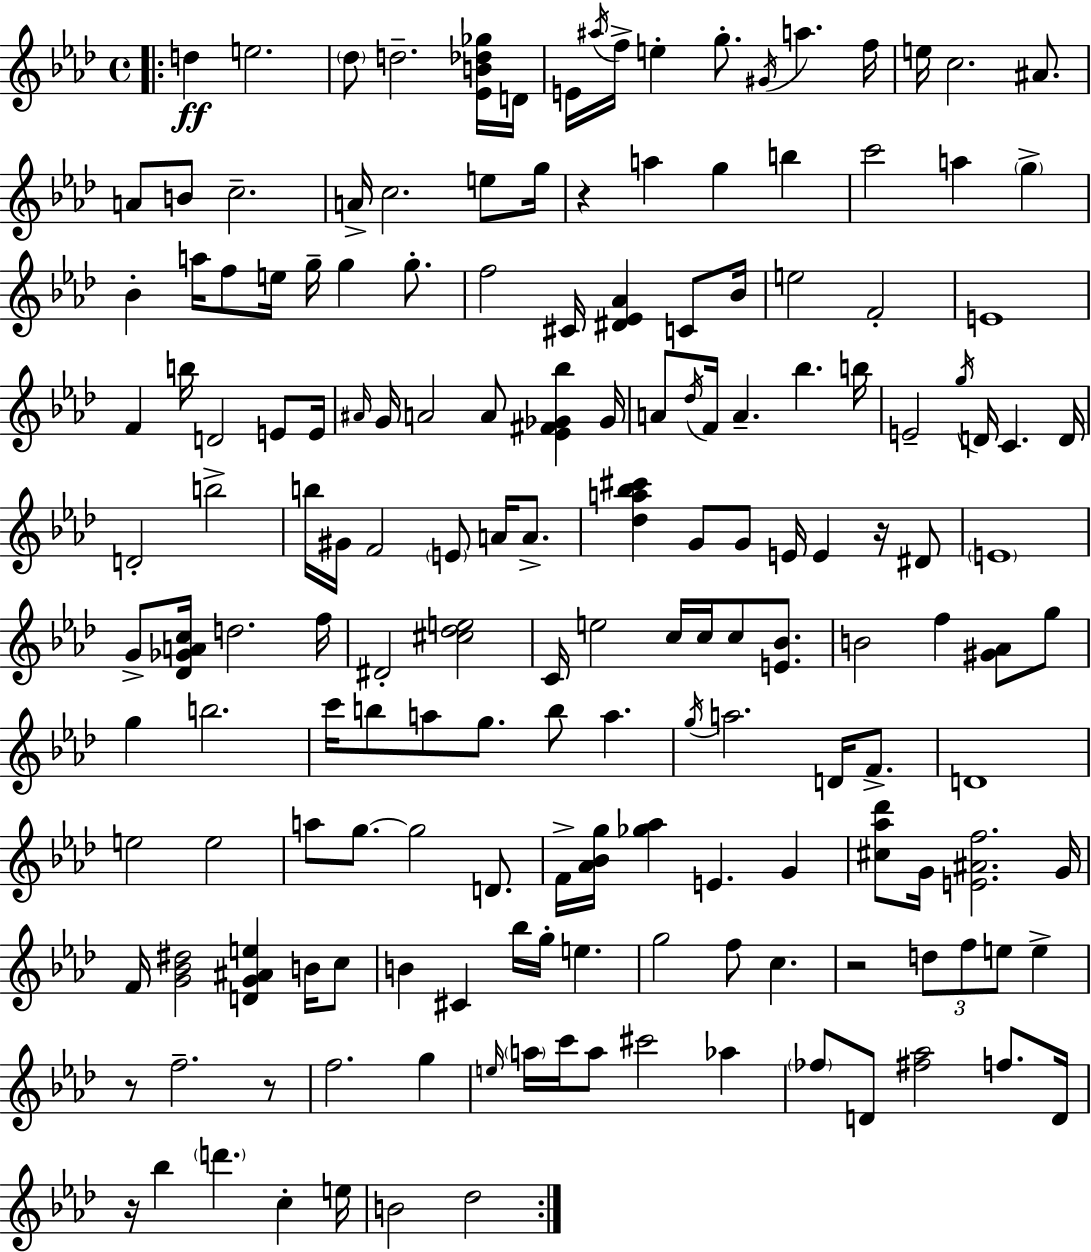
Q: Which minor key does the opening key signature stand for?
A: F minor